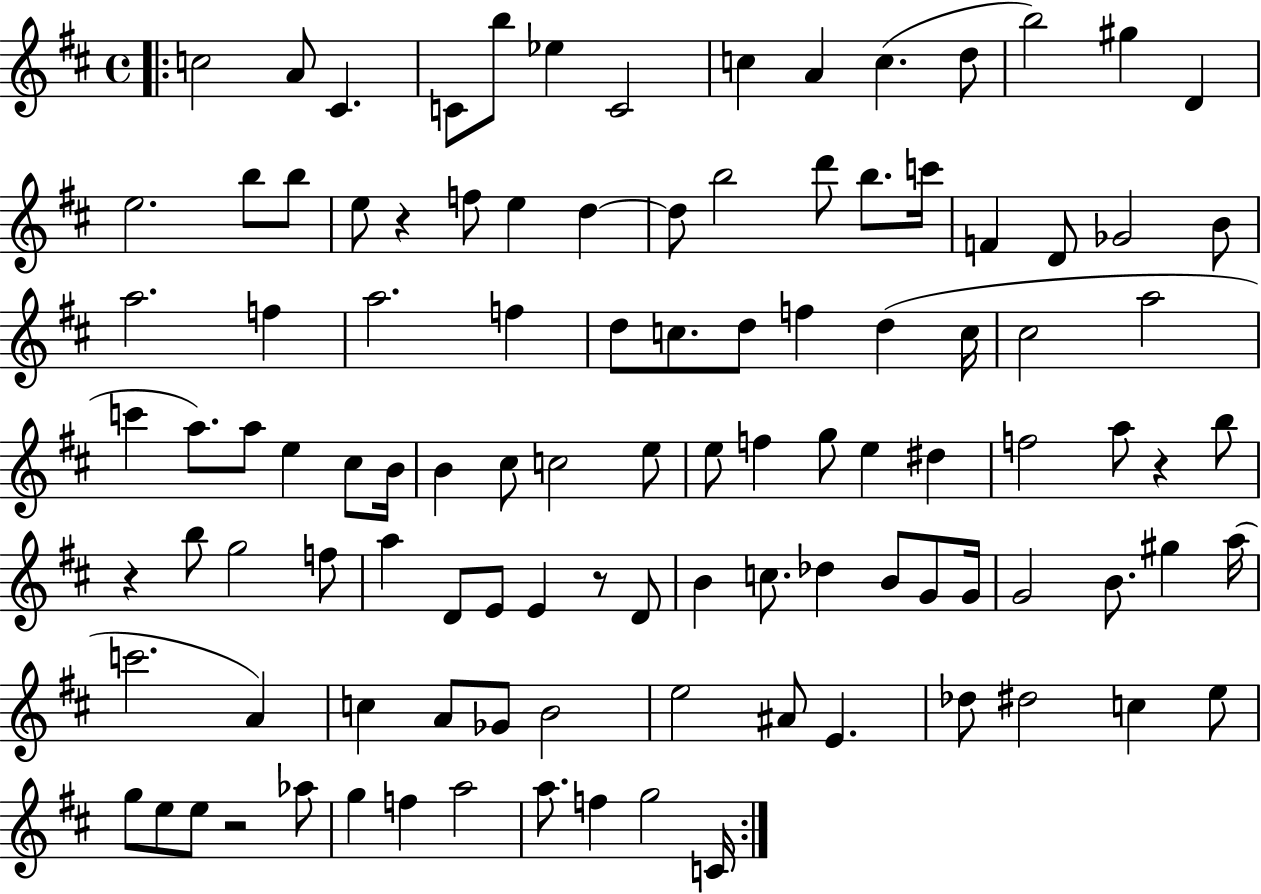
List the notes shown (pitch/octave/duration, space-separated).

C5/h A4/e C#4/q. C4/e B5/e Eb5/q C4/h C5/q A4/q C5/q. D5/e B5/h G#5/q D4/q E5/h. B5/e B5/e E5/e R/q F5/e E5/q D5/q D5/e B5/h D6/e B5/e. C6/s F4/q D4/e Gb4/h B4/e A5/h. F5/q A5/h. F5/q D5/e C5/e. D5/e F5/q D5/q C5/s C#5/h A5/h C6/q A5/e. A5/e E5/q C#5/e B4/s B4/q C#5/e C5/h E5/e E5/e F5/q G5/e E5/q D#5/q F5/h A5/e R/q B5/e R/q B5/e G5/h F5/e A5/q D4/e E4/e E4/q R/e D4/e B4/q C5/e. Db5/q B4/e G4/e G4/s G4/h B4/e. G#5/q A5/s C6/h. A4/q C5/q A4/e Gb4/e B4/h E5/h A#4/e E4/q. Db5/e D#5/h C5/q E5/e G5/e E5/e E5/e R/h Ab5/e G5/q F5/q A5/h A5/e. F5/q G5/h C4/s